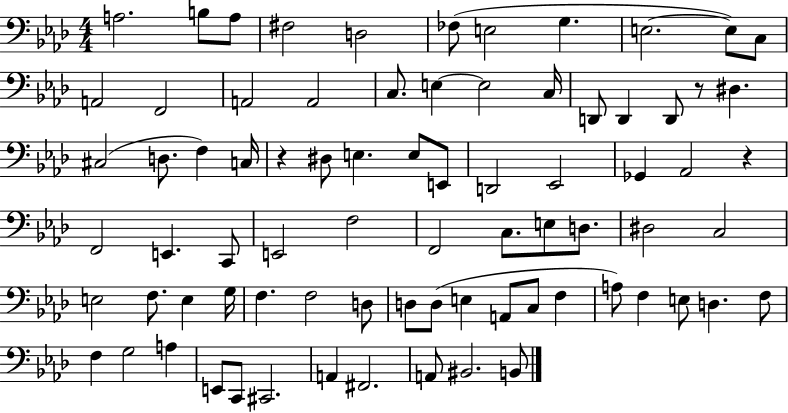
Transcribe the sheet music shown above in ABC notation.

X:1
T:
M:4/4
L:1/8
K:Ab clef=bass
=A,6 =B, =A, | ^F,4 =D,4 | (_F, =E,4 G,3 | =E,6- =E,) C, |
=A,,4 F,,4 | =A,,4 =A,,4 | C,3/2 =E,2- =E,4 C,/2 | =D,, =D,,2 =D,, z ^D,3 |
(^C,4 =D,3/2 F,2) =C,/2 | z2 ^D, =E,3 =E, =E,, | =D,,4 E,,4 | _G,,2 A,,4 z2 |
F,,4 =E,,3 C,, | =E,,4 F,4 | F,,4 C,3/2 =E, =D,3/2 | ^D,4 C,4 |
=E,4 F,3/2 =E,2 G,/2 | F,3 F,4 =D, | =D, (=D, =E,2 =A,, C, F,2 | =A,) F,2 =E, =D,3 F, |
F,2 G,4 =A,2 | =E,, C,, ^C,,6 | =A,,2 ^F,,6 | =A,, ^B,,6 =B,, |]